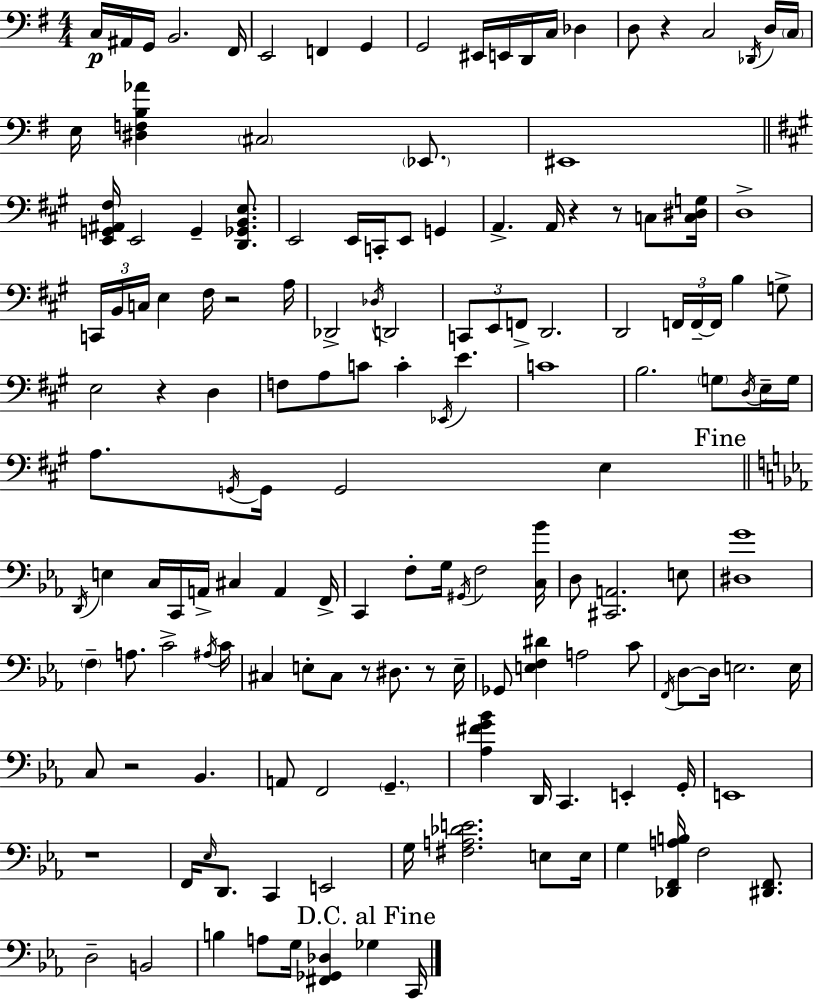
C3/s A#2/s G2/s B2/h. F#2/s E2/h F2/q G2/q G2/h E#2/s E2/s D2/s C3/s Db3/q D3/e R/q C3/h {Db2/s} D3/s C3/s E3/s [D#3,F3,B3,Ab4]/q C#3/h Eb2/e. E#2/w [E2,G2,A#2,F#3]/s E2/h G2/q [D2,Gb2,B2,E3]/e. E2/h E2/s C2/s E2/e G2/q A2/q. A2/s R/q R/e C3/e [C3,D#3,G3]/s D3/w 3(C2/s B2/s C3/s) E3/q F#3/s R/h A3/s Db2/h {Db3/s} D2/h 3(C2/e E2/e F2/e) D2/h. D2/h 3(F2/s F2/s F2/s) B3/q G3/e E3/h R/q D3/q F3/e A3/e C4/e C4/q {Eb2/s} E4/q. C4/w B3/h. G3/e {D3/s} E3/s G3/s A3/e. {G2/s} G2/s G2/h E3/q {D2/s} E3/q C3/s C2/s A2/s C#3/q A2/q F2/s C2/q F3/e G3/s {G#2/s} F3/h [C3,Bb4]/s D3/e [C#2,A2]/h. E3/e [D#3,G4]/w F3/q A3/e. C4/h {A#3/s} C4/s C#3/q E3/e C#3/e R/e D#3/e. R/e E3/s Gb2/e [E3,F3,D#4]/q A3/h C4/e {F2/s} D3/e D3/s E3/h. E3/s C3/e R/h Bb2/q. A2/e F2/h G2/q. [Ab3,F#4,G4,Bb4]/q D2/s C2/q. E2/q G2/s E2/w R/w F2/s {Eb3/s} D2/e. C2/q E2/h G3/s [F#3,A3,Db4,E4]/h. E3/e E3/s G3/q [Db2,F2,A3,B3]/s F3/h [D#2,F2]/e. D3/h B2/h B3/q A3/e G3/s [F#2,Gb2,Db3]/q Gb3/q C2/s